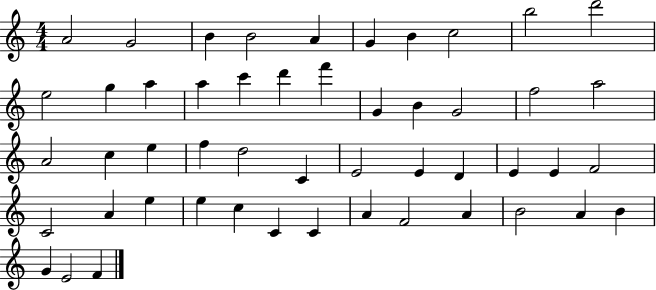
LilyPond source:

{
  \clef treble
  \numericTimeSignature
  \time 4/4
  \key c \major
  a'2 g'2 | b'4 b'2 a'4 | g'4 b'4 c''2 | b''2 d'''2 | \break e''2 g''4 a''4 | a''4 c'''4 d'''4 f'''4 | g'4 b'4 g'2 | f''2 a''2 | \break a'2 c''4 e''4 | f''4 d''2 c'4 | e'2 e'4 d'4 | e'4 e'4 f'2 | \break c'2 a'4 e''4 | e''4 c''4 c'4 c'4 | a'4 f'2 a'4 | b'2 a'4 b'4 | \break g'4 e'2 f'4 | \bar "|."
}